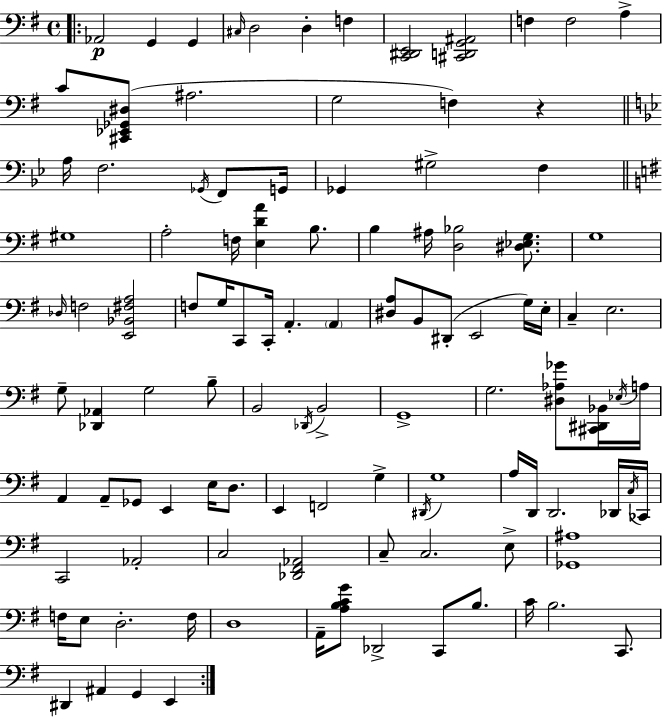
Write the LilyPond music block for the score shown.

{
  \clef bass
  \time 4/4
  \defaultTimeSignature
  \key g \major
  \repeat volta 2 { \bar ".|:" aes,2\p g,4 g,4 | \grace { cis16 } d2 d4-. f4 | <c, dis, e,>2 <cis, d, g, ais,>2 | f4 f2 a4-> | \break c'8 <cis, ees, ges, dis>8( ais2. | g2 f4) r4 | \bar "||" \break \key g \minor a16 f2. \acciaccatura { ges,16 } f,8 g,16 | ges,4 gis2-> f4 | \bar "||" \break \key g \major gis1 | a2-. f16 <e d' a'>4 b8. | b4 ais16 <d bes>2 <dis ees g>8. | g1 | \break \grace { des16 } f2 <e, bes, fis a>2 | f8 g16 c,8 c,16-. a,4.-. \parenthesize a,4 | <dis a>8 b,8 dis,8-.( e,2 g16) e16-. | c4-- e2. | \break g8-- <des, aes,>4 g2 b8-- | b,2 \acciaccatura { des,16 } b,2-> | g,1-> | g2. <dis aes ges'>8 <cis, dis, bes,>16 \acciaccatura { ees16 } a16 | \break a,4 a,8-- ges,8 e,4 e16 d8. | e,4 f,2 g4-> | \acciaccatura { dis,16 } g1 | a16 d,16 d,2. des,16 \acciaccatura { c16 } ces,16 | \break c,2 aes,2-. | c2 <des, fis, aes,>2 | c8-- c2. e8-> | <ges, ais>1 | \break f16 e8 d2.-. f16 | d1 | a,16-- <a b c' g'>8 des,2-> c,8 b8. | c'16 b2. c,8. | \break dis,4 ais,4 g,4 e,4 | }
}